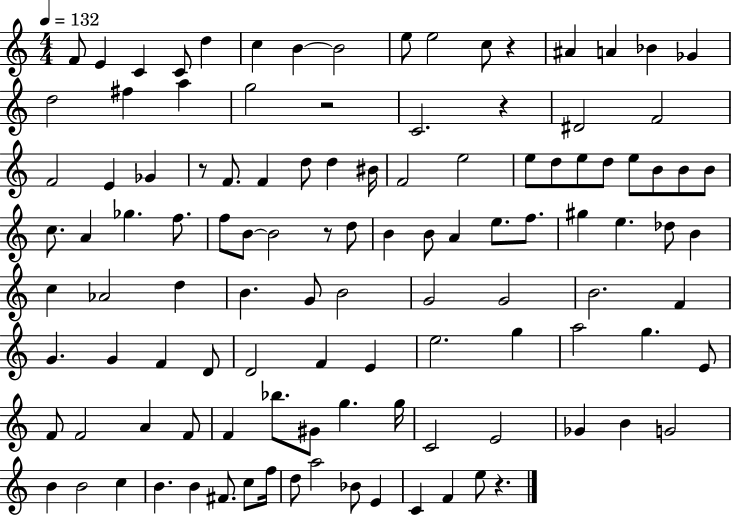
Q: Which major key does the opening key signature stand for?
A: C major